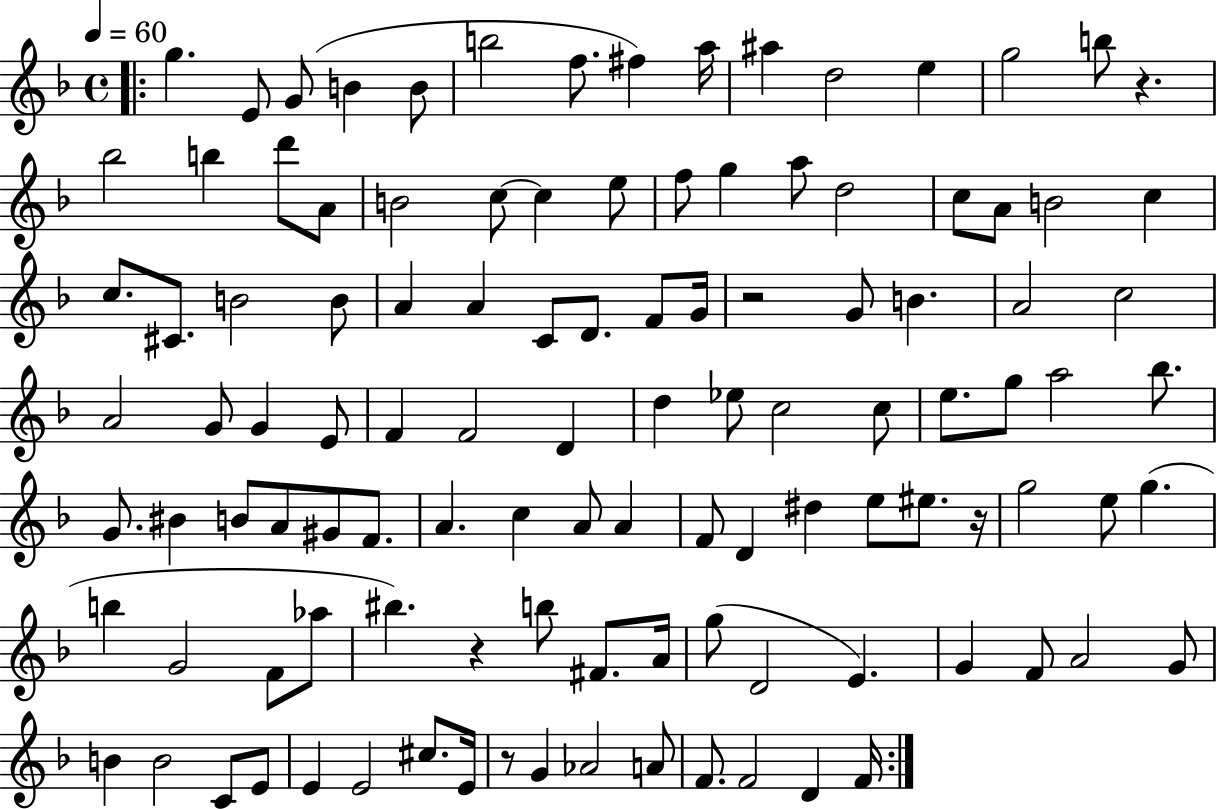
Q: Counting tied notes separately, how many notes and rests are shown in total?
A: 112